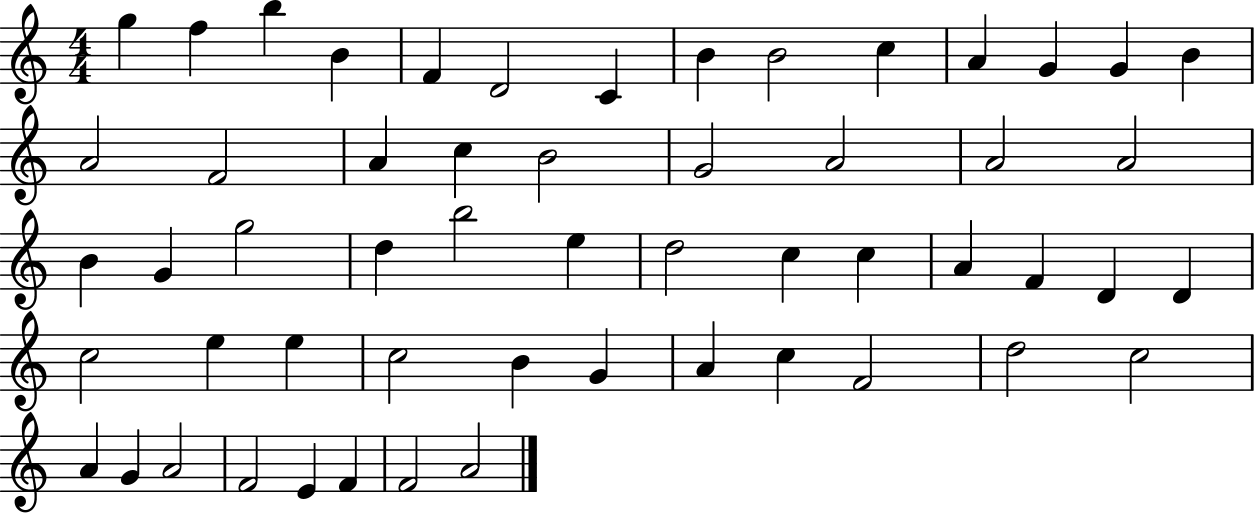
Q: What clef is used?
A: treble